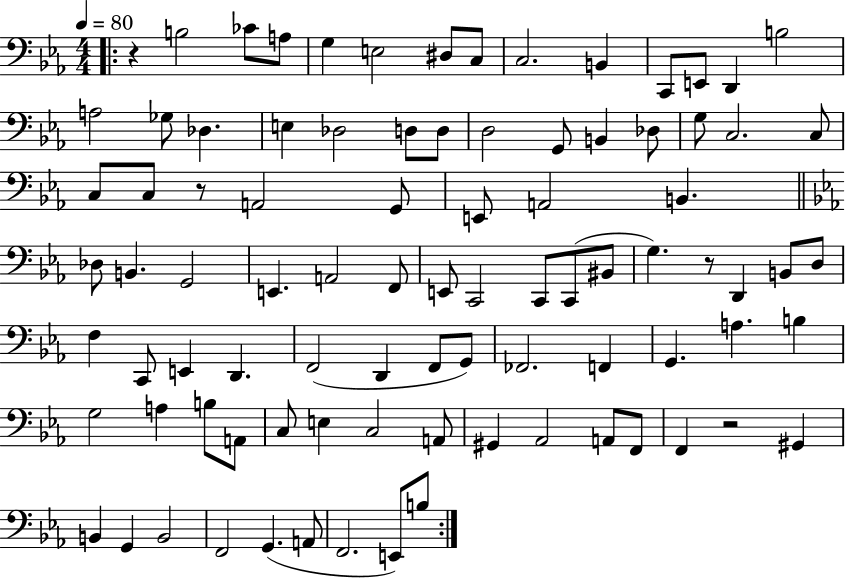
R/q B3/h Cb4/e A3/e G3/q E3/h D#3/e C3/e C3/h. B2/q C2/e E2/e D2/q B3/h A3/h Gb3/e Db3/q. E3/q Db3/h D3/e D3/e D3/h G2/e B2/q Db3/e G3/e C3/h. C3/e C3/e C3/e R/e A2/h G2/e E2/e A2/h B2/q. Db3/e B2/q. G2/h E2/q. A2/h F2/e E2/e C2/h C2/e C2/e B#2/e G3/q. R/e D2/q B2/e D3/e F3/q C2/e E2/q D2/q. F2/h D2/q F2/e G2/e Fb2/h. F2/q G2/q. A3/q. B3/q G3/h A3/q B3/e A2/e C3/e E3/q C3/h A2/e G#2/q Ab2/h A2/e F2/e F2/q R/h G#2/q B2/q G2/q B2/h F2/h G2/q. A2/e F2/h. E2/e B3/e